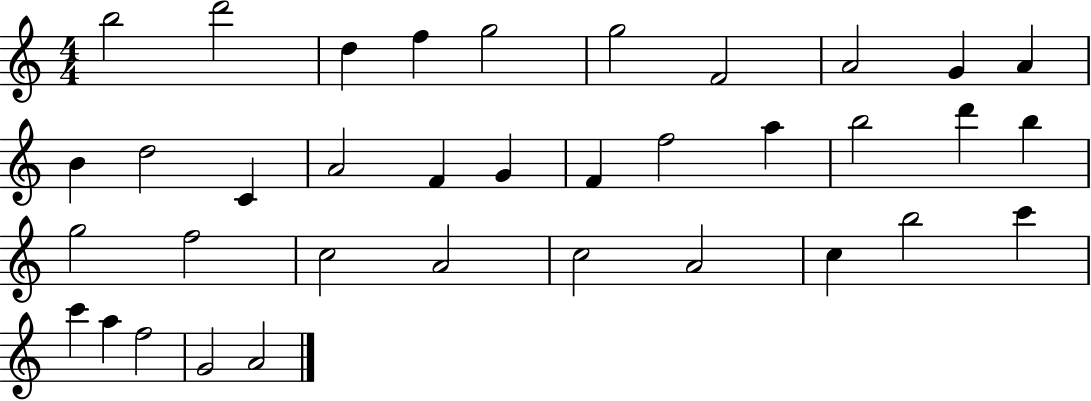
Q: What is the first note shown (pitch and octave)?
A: B5